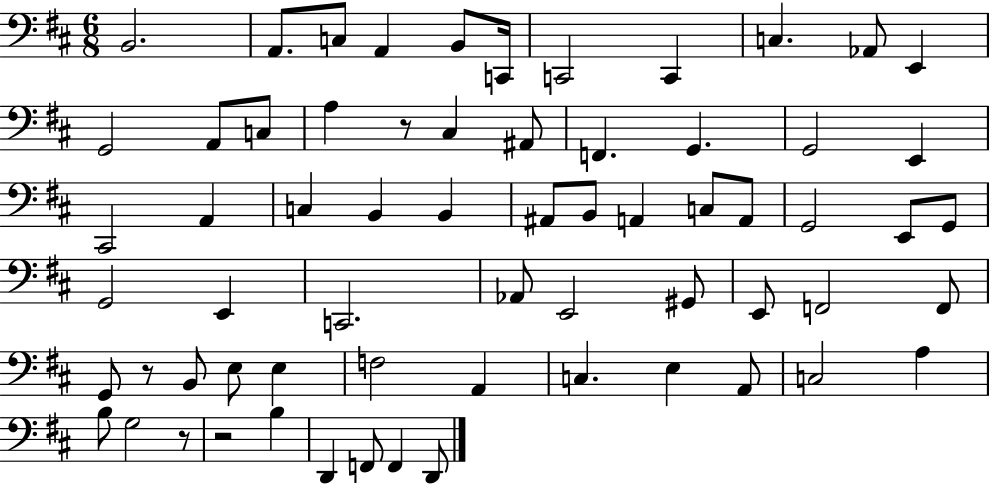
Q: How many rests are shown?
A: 4